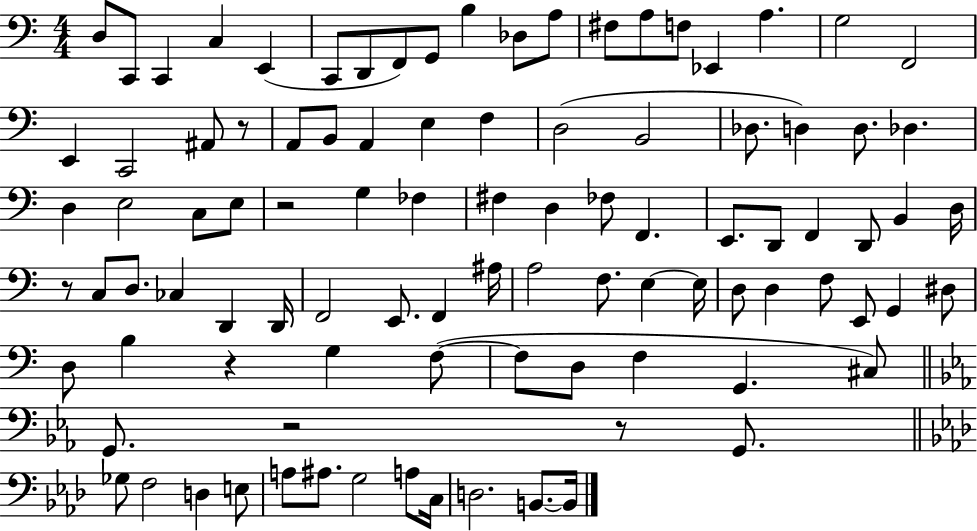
{
  \clef bass
  \numericTimeSignature
  \time 4/4
  \key c \major
  d8 c,8 c,4 c4 e,4( | c,8 d,8 f,8) g,8 b4 des8 a8 | fis8 a8 f8 ees,4 a4. | g2 f,2 | \break e,4 c,2 ais,8 r8 | a,8 b,8 a,4 e4 f4 | d2( b,2 | des8. d4) d8. des4. | \break d4 e2 c8 e8 | r2 g4 fes4 | fis4 d4 fes8 f,4. | e,8. d,8 f,4 d,8 b,4 d16 | \break r8 c8 d8. ces4 d,4 d,16 | f,2 e,8. f,4 ais16 | a2 f8. e4~ e16 | d8 d4 f8 e,8 g,4 dis8 | \break d8 b4 r4 g4 f8~( | f8 d8 f4 g,4. cis8) | \bar "||" \break \key c \minor g,8. r2 r8 g,8. | \bar "||" \break \key aes \major ges8 f2 d4 e8 | a8 ais8. g2 a8 c16 | d2. b,8.~ b,16 | \bar "|."
}